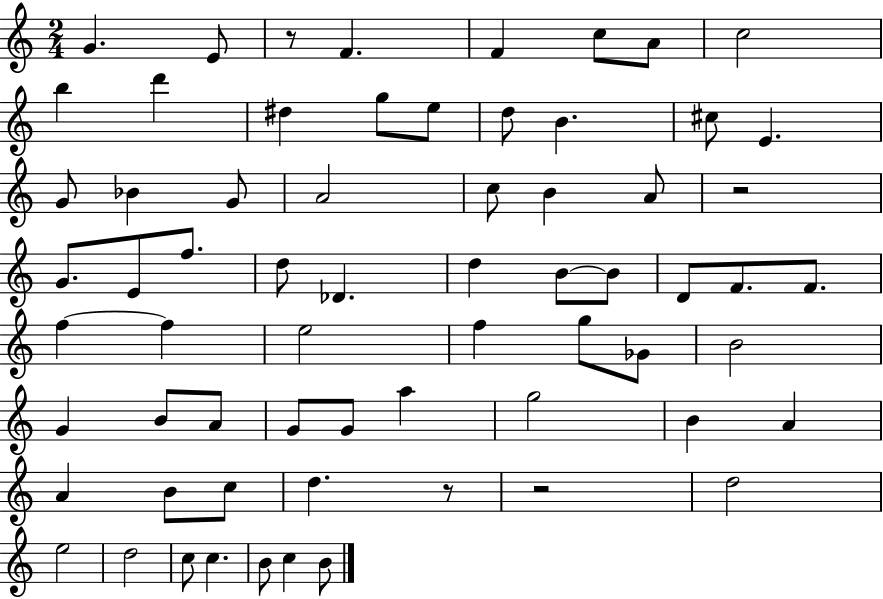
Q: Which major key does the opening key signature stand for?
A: C major